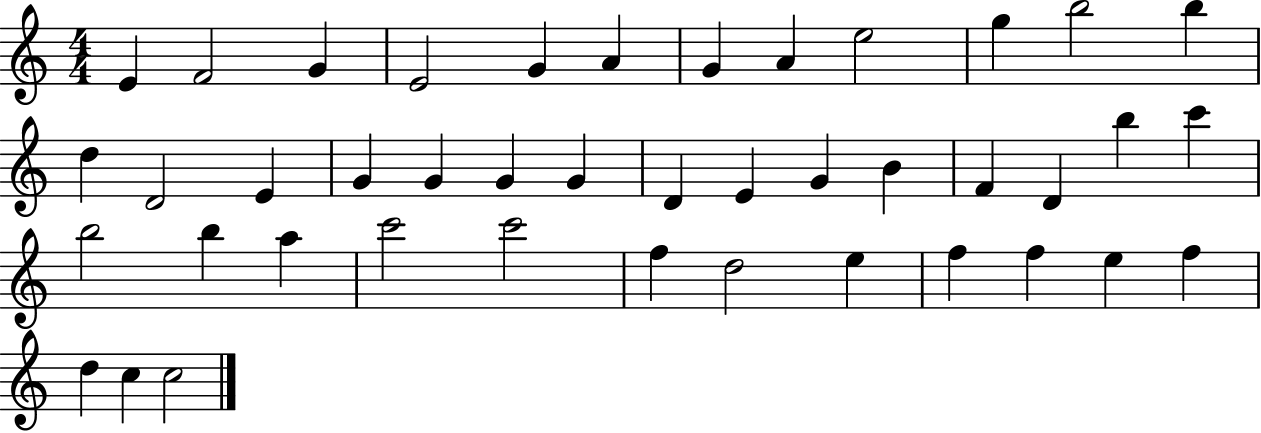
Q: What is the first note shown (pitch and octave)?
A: E4